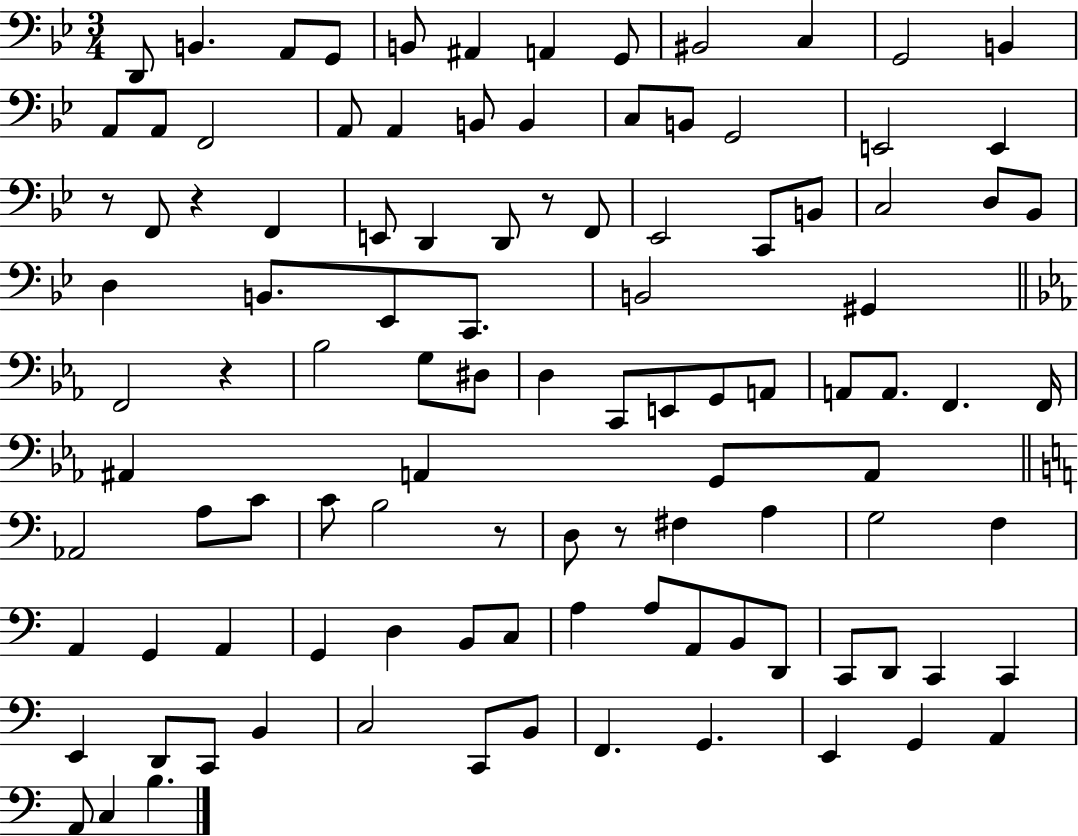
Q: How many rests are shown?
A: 6